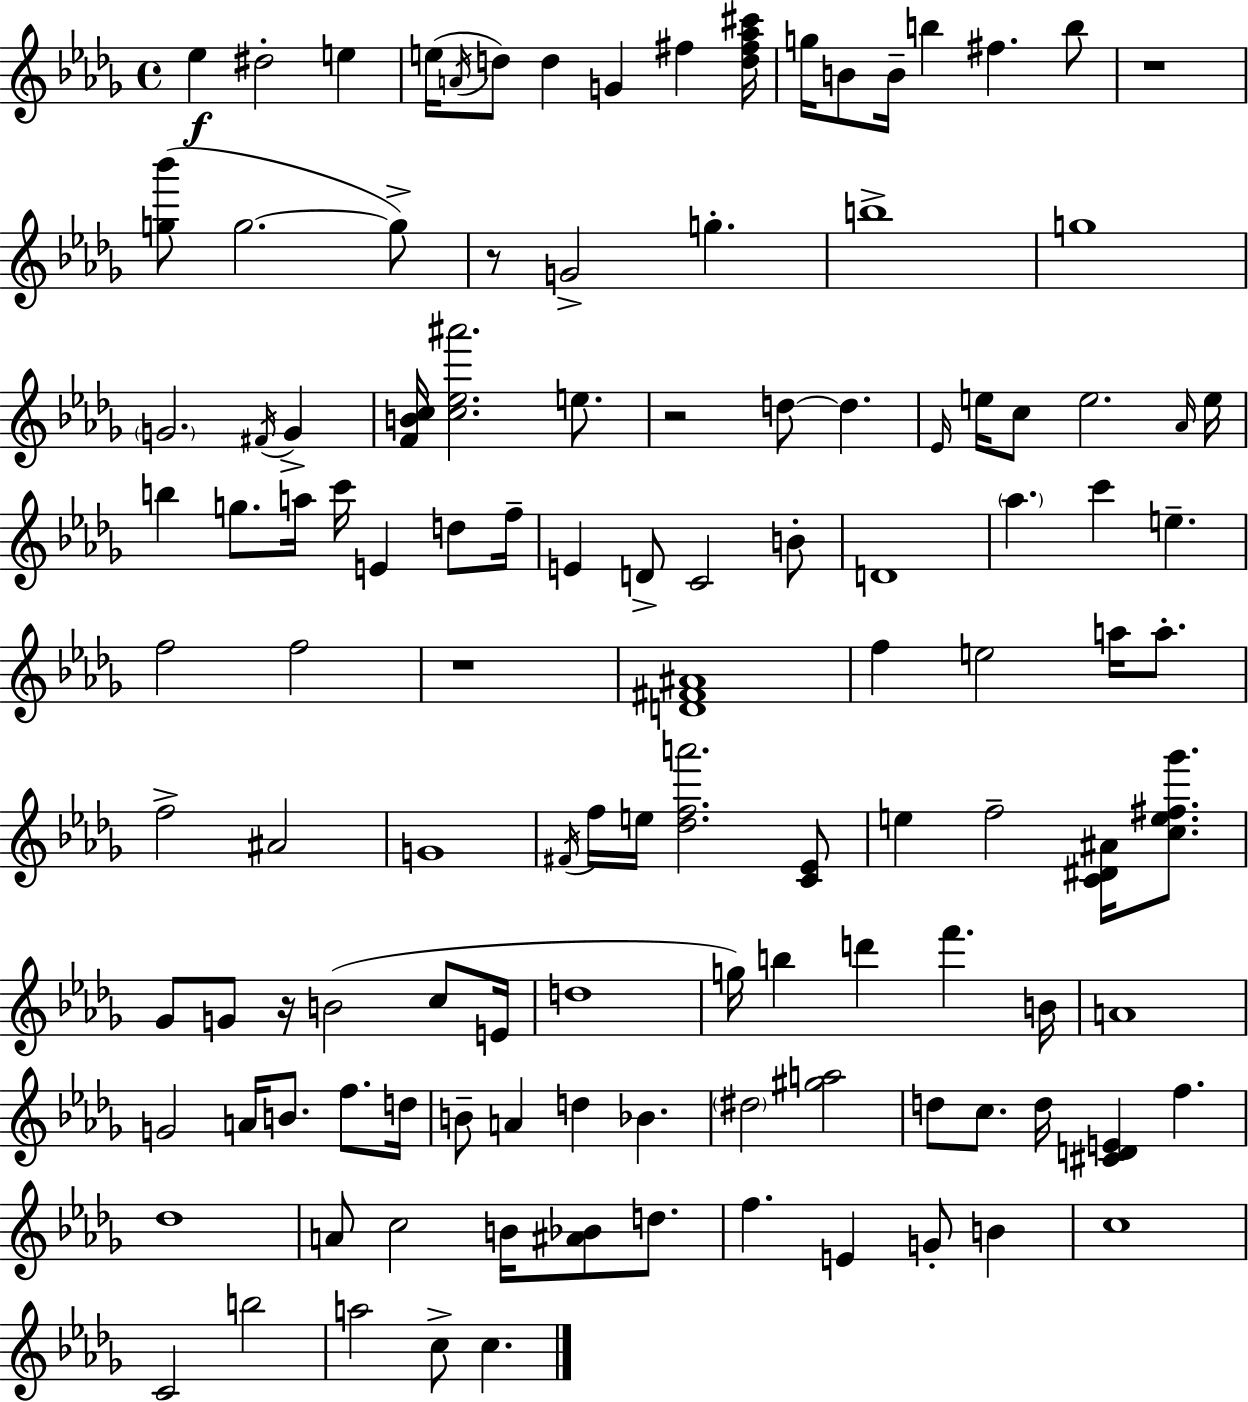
X:1
T:
M:C
L:1/8
K:Bbm
!f!e2 .^d4 =e2 | (=e/2 {/=A/2} =d) =d2 =G2 ^f2 [=d^f_a^c']/2 | =g/2 =B !tenuto!=B/2 =b2 ^f3 =b | z8 |
([=gb'] =g6- !accent!=g) | z !accent!=G4 .=g3 | !accent!=b8 | =g8 |
=G6 {/^F/2} !accent!=G2 | [F=Bc]/2 [ce^a']6 =e3/2 | z4 =d- =d3 | {E/2} =e/2 c =e6 {A/2} =e/2 |
=b2 =g3/2 =a/2 c'/2 =E2 =d !tenuto!f/2 | =E2 !accent!=D C4 .=B | =D8 | a3 c'2 !tenuto!=e3 |
f4 f4 | z8 | [=D^F^A]8 | f2 =e4 =a/2 .=a3/2 |
!accent!f4 ^A4 | =G8 | {/^F/2} =f/2 =e/2 [d=f=a']6 [C_E] | =e2 !tenuto!f4 [C^D^A]/2 [c=e^fg']3/2 |
G =G z/2 (=B4 c =E/2 | =d8 | =g/2) =b2 =d'2 f'3 =B/2 | =A8 |
=G4 =A/2 =B3/2 f3/2 =d/2 | !tenuto!=B =A2 =d2 _B3 | ^d4 [^g=a]4 | =d c3/2 =d/2 [^C=D=E]2 f3 |
d8 | =A c4 =B/2 [^A_B] =d3/2 | f3 =E2 .=G =B2 | c8 |
C4 =b4 | =a4 !accent!c c3 |]